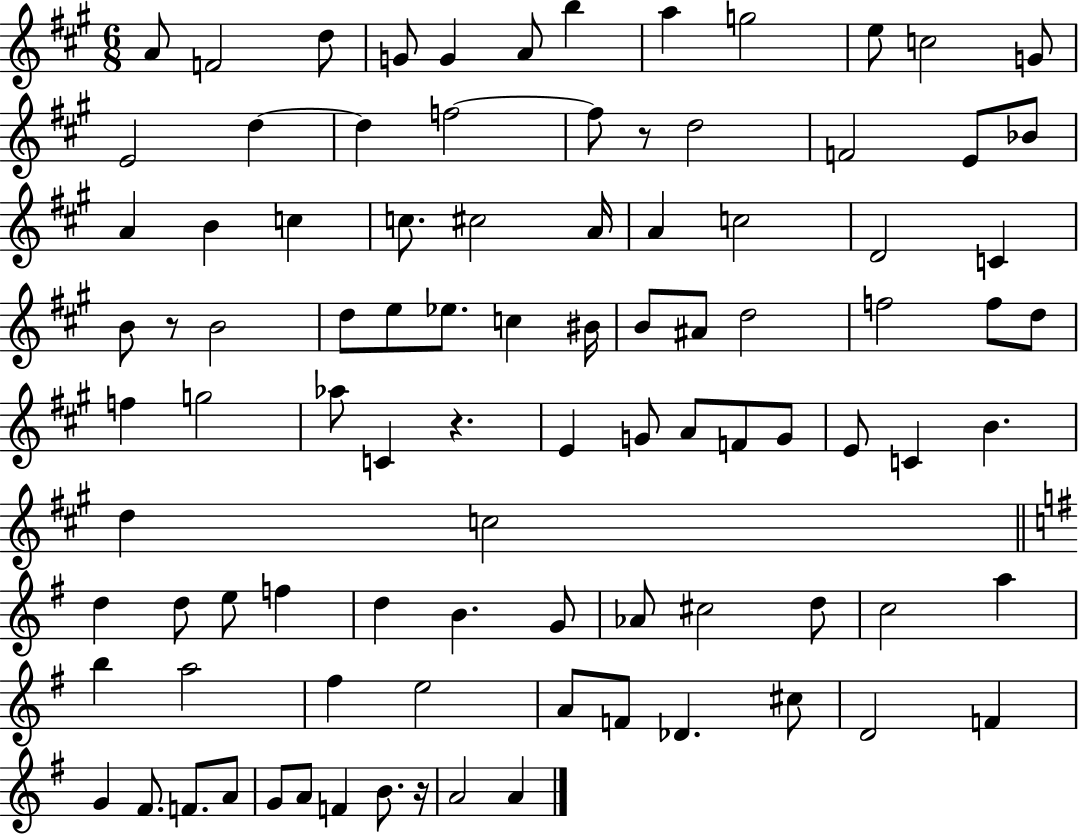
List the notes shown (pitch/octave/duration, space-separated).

A4/e F4/h D5/e G4/e G4/q A4/e B5/q A5/q G5/h E5/e C5/h G4/e E4/h D5/q D5/q F5/h F5/e R/e D5/h F4/h E4/e Bb4/e A4/q B4/q C5/q C5/e. C#5/h A4/s A4/q C5/h D4/h C4/q B4/e R/e B4/h D5/e E5/e Eb5/e. C5/q B#4/s B4/e A#4/e D5/h F5/h F5/e D5/e F5/q G5/h Ab5/e C4/q R/q. E4/q G4/e A4/e F4/e G4/e E4/e C4/q B4/q. D5/q C5/h D5/q D5/e E5/e F5/q D5/q B4/q. G4/e Ab4/e C#5/h D5/e C5/h A5/q B5/q A5/h F#5/q E5/h A4/e F4/e Db4/q. C#5/e D4/h F4/q G4/q F#4/e. F4/e. A4/e G4/e A4/e F4/q B4/e. R/s A4/h A4/q